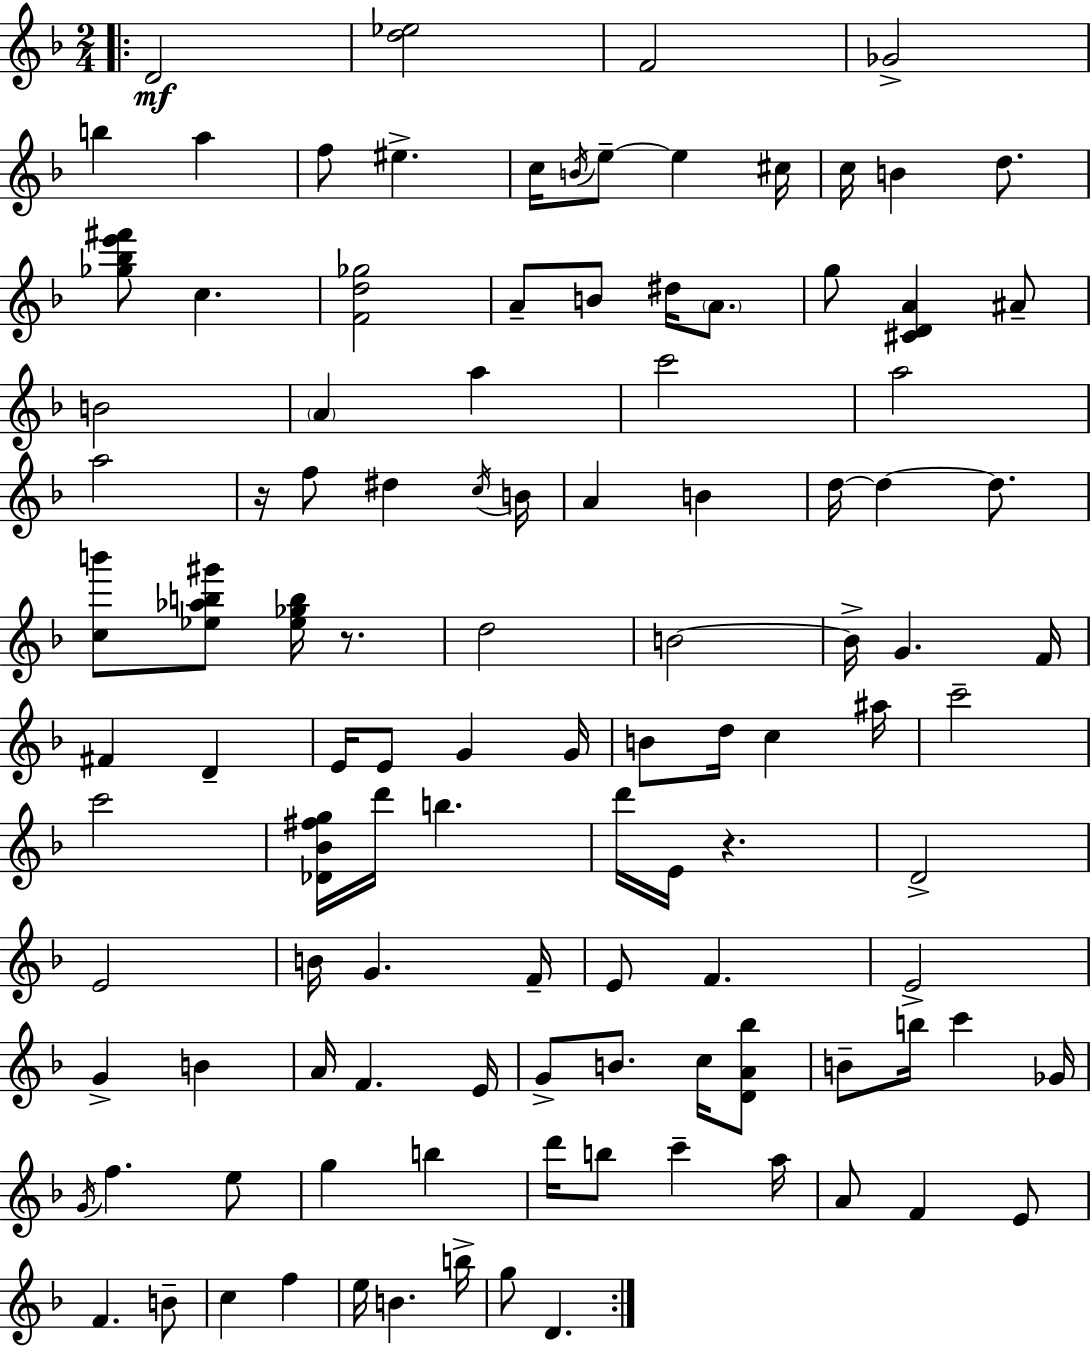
{
  \clef treble
  \numericTimeSignature
  \time 2/4
  \key f \major
  \repeat volta 2 { \bar ".|:" d'2\mf | <d'' ees''>2 | f'2 | ges'2-> | \break b''4 a''4 | f''8 eis''4.-> | c''16 \acciaccatura { b'16 } e''8--~ e''4 cis''16 | c''16 b'4 d''8. | \break <ges'' bes'' e''' fis'''>8 c''4. | <f' d'' ges''>2 | a'8-- b'8 dis''16 \parenthesize a'8. | g''8 <cis' d' a'>4 ais'8-- | \break b'2 | \parenthesize a'4 a''4 | c'''2 | a''2 | \break a''2 | r16 f''8 dis''4 \acciaccatura { c''16 } b'16 | a'4 b'4 | d''16~ d''4~ d''8. | \break <c'' b'''>8 <ees'' aes'' b'' gis'''>8 <ees'' ges'' b''>16 r8. | d''2 | b'2~ | b'16-> g'4. f'16 | \break fis'4 d'4-- | e'16 e'8 g'4 g'16 | b'8 d''16 c''4 ais''16 | c'''2-- | \break c'''2 | <des' bes' fis'' g''>16 d'''16 b''4. | d'''16 e'16 r4. | d'2-> | \break e'2 | b'16 g'4. f'16-- | e'8 f'4. | e'2-> | \break g'4-> b'4 | a'16 f'4. e'16 | g'8-> b'8. c''16 <d' a' bes''>8 | b'8-- b''16 c'''4 ges'16 | \break \acciaccatura { g'16 } f''4. e''8 | g''4 b''4 | d'''16 b''8 c'''4-- a''16 | a'8 f'4 e'8 | \break f'4. b'8-- | c''4 f''4 | e''16 b'4. b''16-> | g''8 d'4. | \break }
}